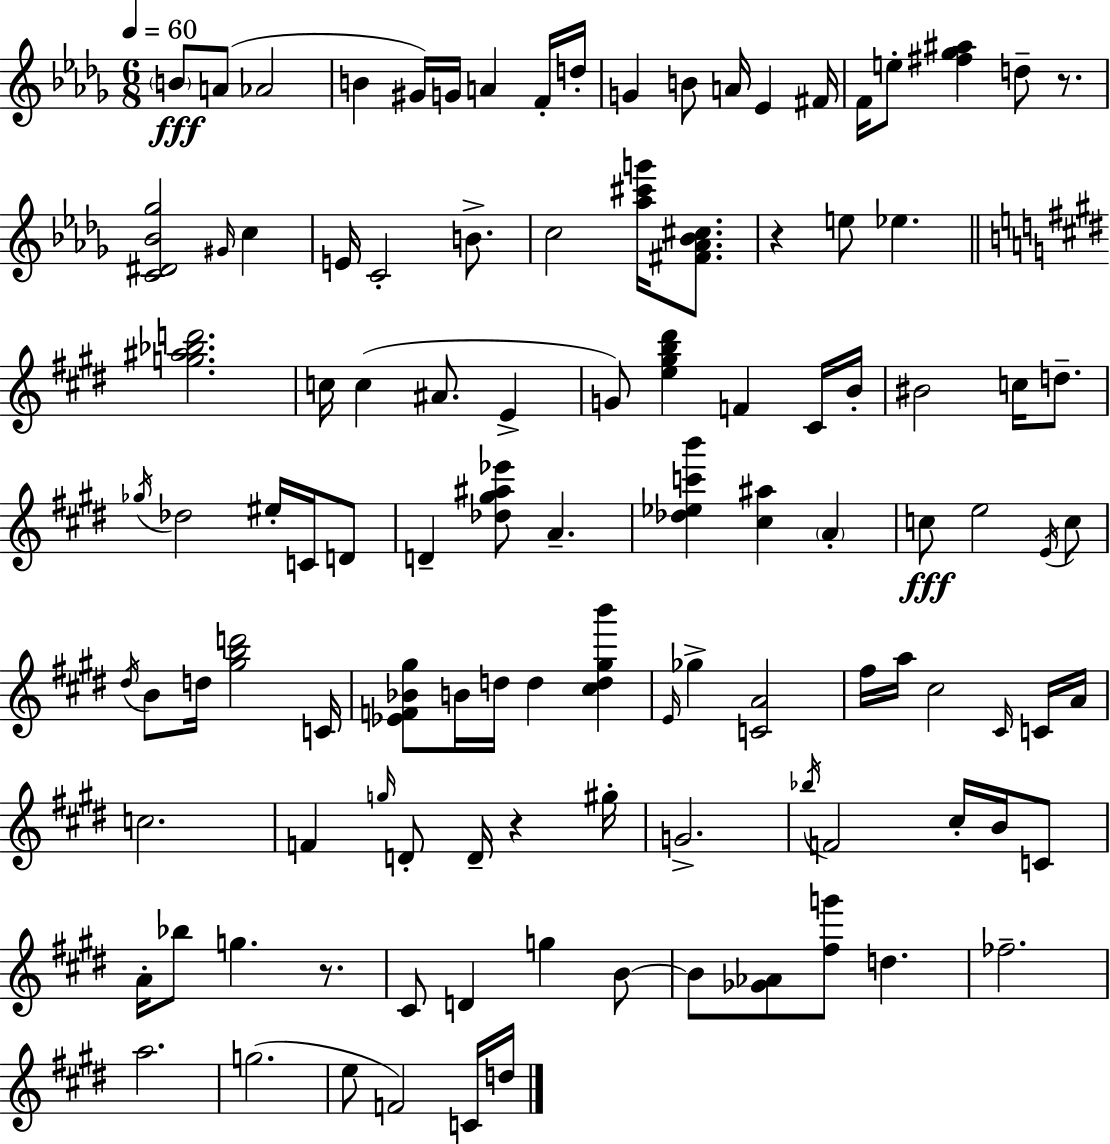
{
  \clef treble
  \numericTimeSignature
  \time 6/8
  \key bes \minor
  \tempo 4 = 60
  \parenthesize b'8\fff a'8( aes'2 | b'4 gis'16) g'16 a'4 f'16-. d''16-. | g'4 b'8 a'16 ees'4 fis'16 | f'16 e''8-. <fis'' ges'' ais''>4 d''8-- r8. | \break <c' dis' bes' ges''>2 \grace { gis'16 } c''4 | e'16 c'2-. b'8.-> | c''2 <aes'' cis''' g'''>16 <fis' aes' bes' cis''>8. | r4 e''8 ees''4. | \break \bar "||" \break \key e \major <g'' ais'' bes'' d'''>2. | c''16 c''4( ais'8. e'4-> | g'8) <e'' gis'' b'' dis'''>4 f'4 cis'16 b'16-. | bis'2 c''16 d''8.-- | \break \acciaccatura { ges''16 } des''2 eis''16-. c'16 d'8 | d'4-- <des'' gis'' ais'' ees'''>8 a'4.-- | <des'' ees'' c''' b'''>4 <cis'' ais''>4 \parenthesize a'4-. | c''8\fff e''2 \acciaccatura { e'16 } c''8 | \break \acciaccatura { dis''16 } b'8 d''16 <gis'' b'' d'''>2 c'16 | <ees' f' bes' gis''>8 b'16 d''16 d''4 <cis'' d'' gis'' b'''>4 | \grace { e'16 } ges''4-> <c' a'>2 | fis''16 a''16 cis''2 \grace { cis'16 } c'16 a'16 | \break c''2. | f'4 \grace { g''16 } d'8-. d'16-- r4 gis''16-. | g'2.-> | \acciaccatura { bes''16 } f'2 cis''16-. b'16 c'8 | \break a'16-. bes''8 g''4. r8. | cis'8 d'4 g''4 b'8~ | b'8 <ges' aes'>8 <fis'' g'''>8 d''4. | fes''2.-- | \break a''2. | g''2.( | e''8 f'2) c'16 d''16 | \bar "|."
}